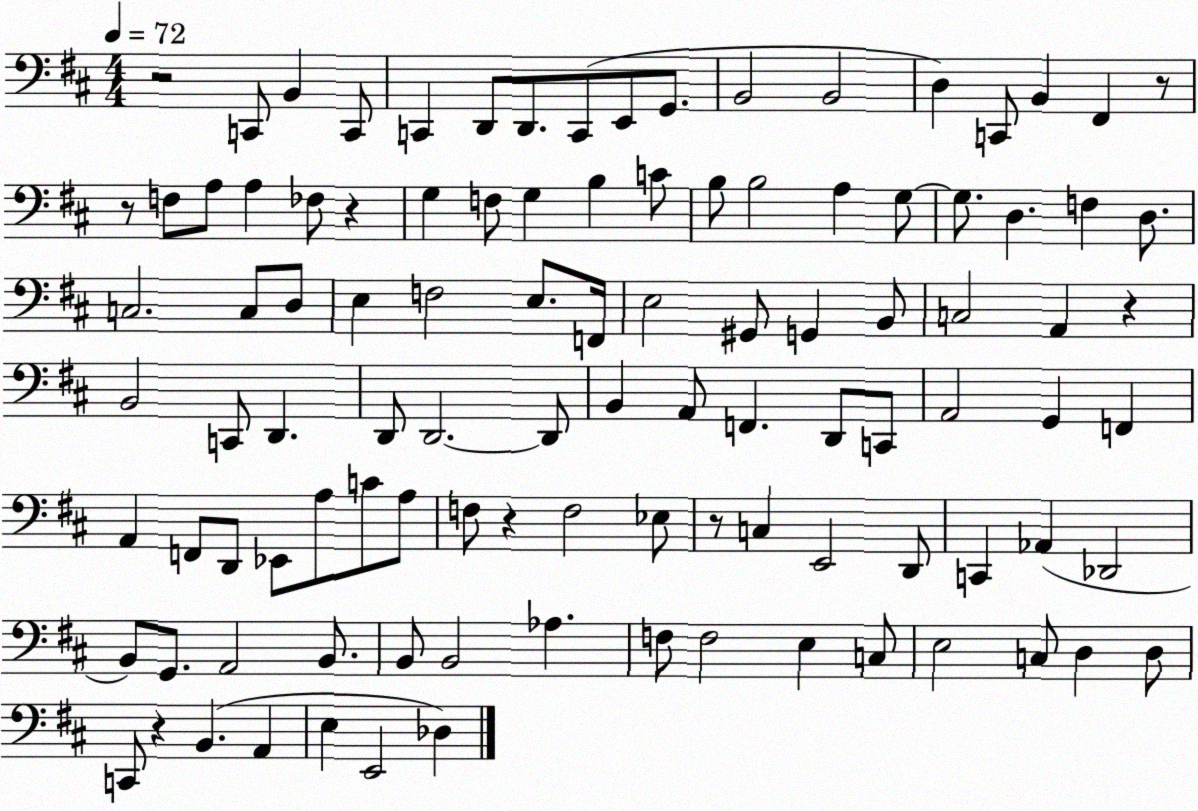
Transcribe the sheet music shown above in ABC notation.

X:1
T:
M:4/4
L:1/8
Q:1/4=72
K:D clef=bass
z4 =C,, B,,2 =C,, | =C,,2 D,, D,,3/2 (=C,, E,, G,,3/2 | B,,4 B,,4 | D,2) =C,, B,,2 F,,2 z |
z =F, A, A,2 _F, z2 | G,2 =F, G,2 B,2 =C | B, B,4 A,2 G,- | G,3/2 D,3 =F,2 D,3/2 |
=C,6 =C, D, | E,2 =F,4 E,3/2 =F,,/2 | E,4 ^G,, =G,,2 B,, | =C,4 A,,2 z2 |
B,,4 =C,, D,,3 | D,, D,,6- D,, | B,,2 A,, =F,,3 D,, =C,, | A,,4 G,,2 =F,,2 |
A,,2 =F,, D,, _E,, A, =C A, | =F, z2 =F,4 _E, | z =C,2 E,,4 D,, | =C,,2 (_A,,2 _D,,4 |
B,,) G,,3/2 A,,4 B,,3/2 | B,, B,,4 _A,3 | =F, =F,4 E,2 =C, | E,4 =C, D,2 D, |
=C,, z2 (B,,3 A,,2 | E,2 E,,4 _D,2) |]